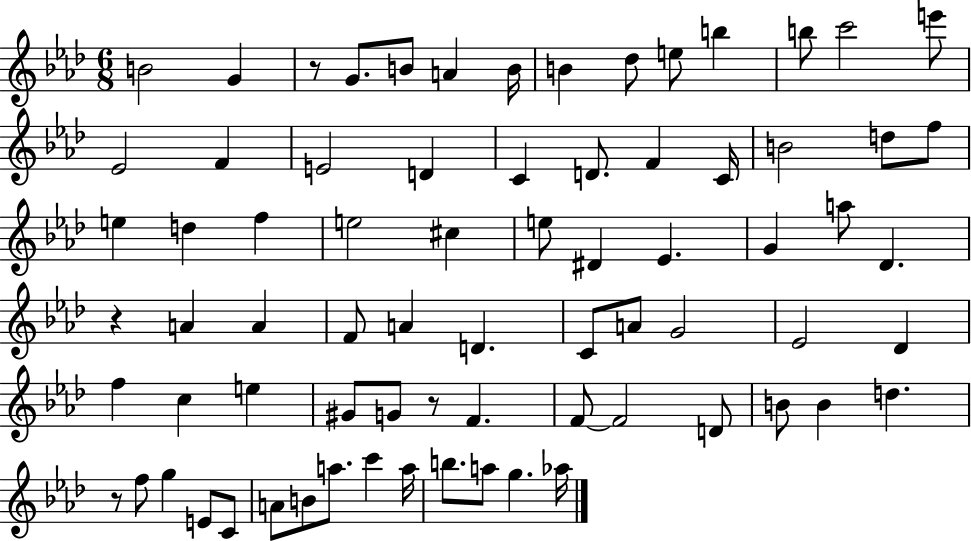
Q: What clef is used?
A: treble